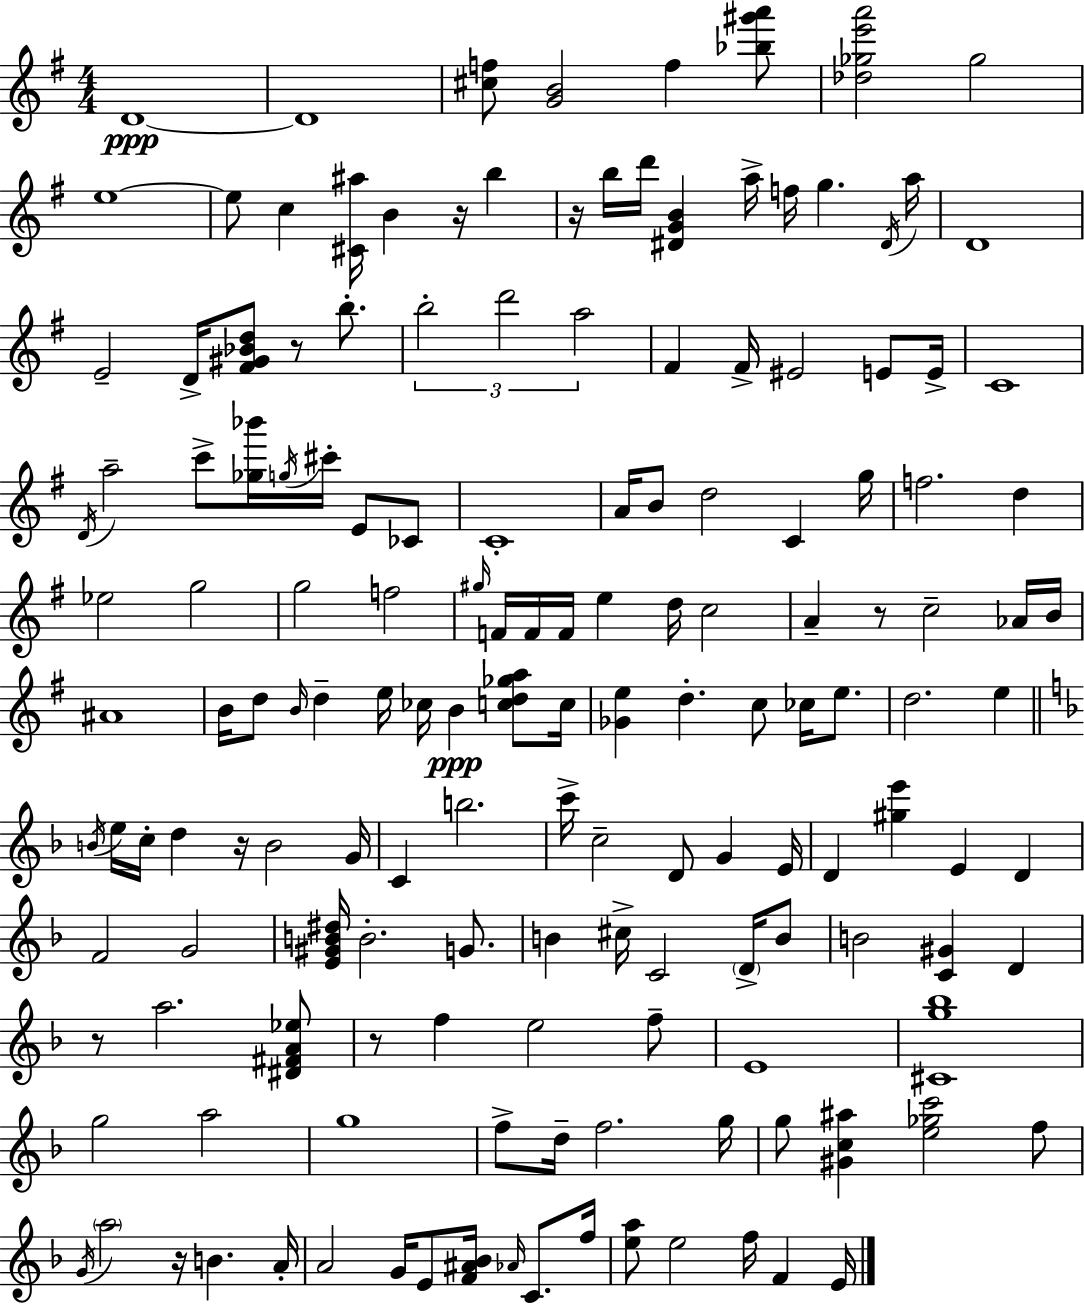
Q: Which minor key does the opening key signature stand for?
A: E minor